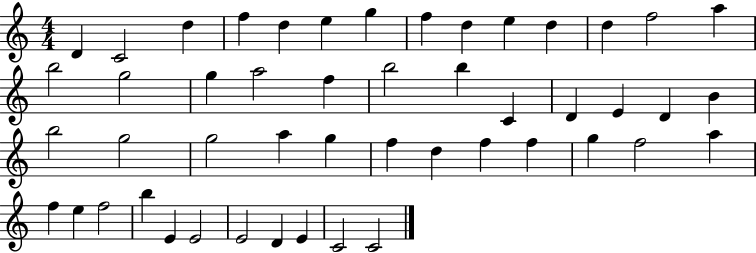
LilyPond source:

{
  \clef treble
  \numericTimeSignature
  \time 4/4
  \key c \major
  d'4 c'2 d''4 | f''4 d''4 e''4 g''4 | f''4 d''4 e''4 d''4 | d''4 f''2 a''4 | \break b''2 g''2 | g''4 a''2 f''4 | b''2 b''4 c'4 | d'4 e'4 d'4 b'4 | \break b''2 g''2 | g''2 a''4 g''4 | f''4 d''4 f''4 f''4 | g''4 f''2 a''4 | \break f''4 e''4 f''2 | b''4 e'4 e'2 | e'2 d'4 e'4 | c'2 c'2 | \break \bar "|."
}